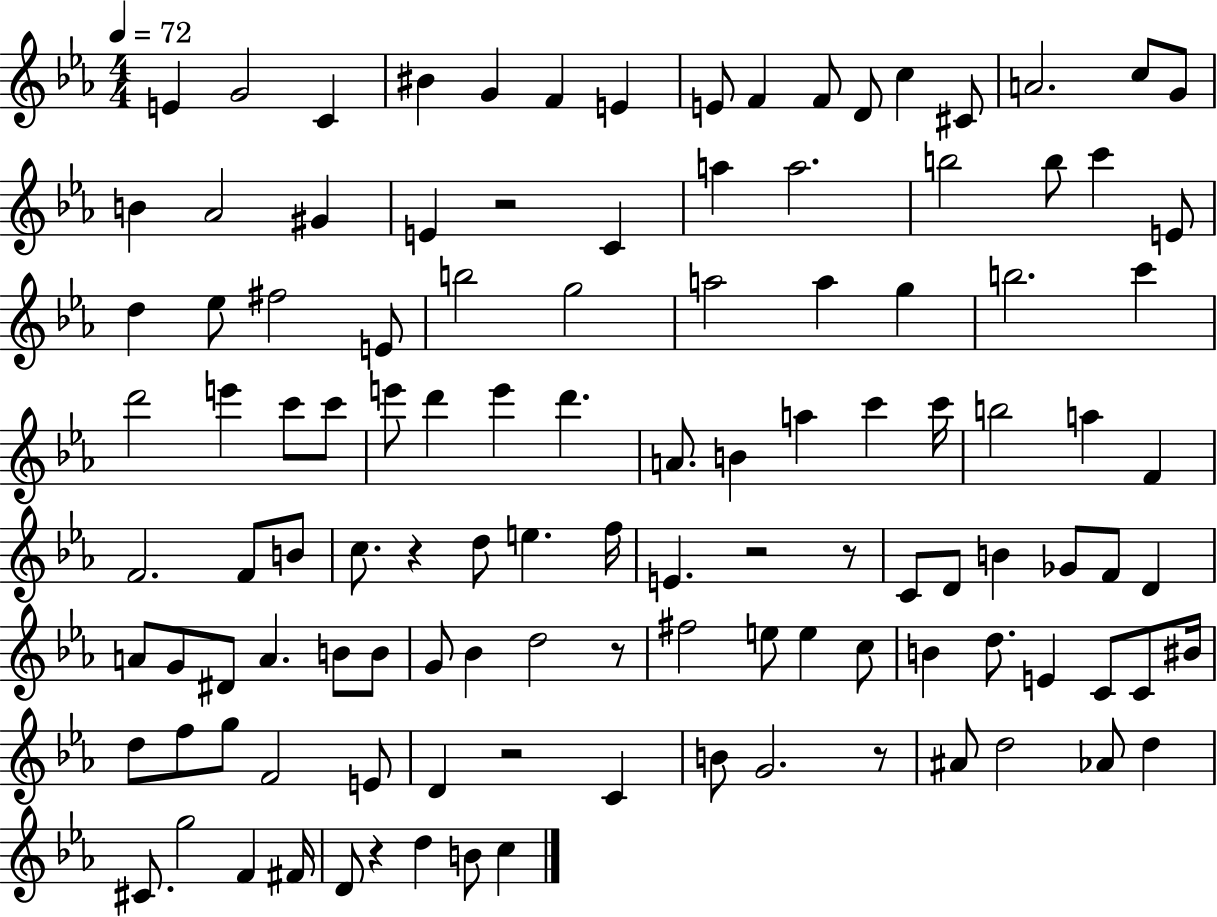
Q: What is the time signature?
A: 4/4